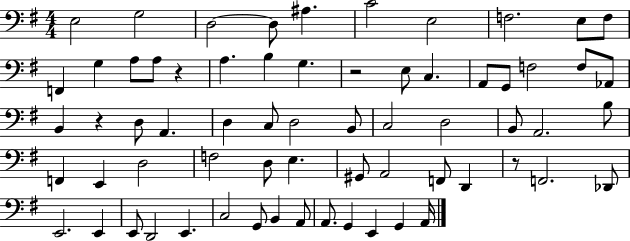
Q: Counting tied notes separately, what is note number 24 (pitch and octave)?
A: Ab2